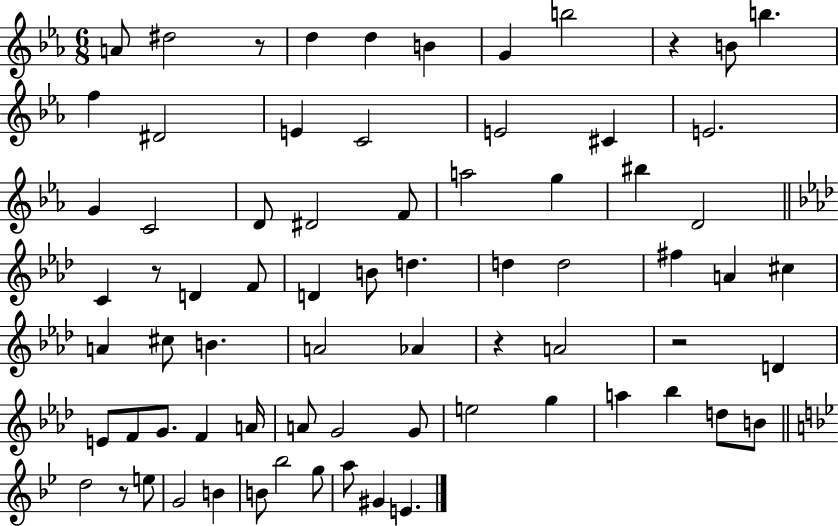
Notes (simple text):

A4/e D#5/h R/e D5/q D5/q B4/q G4/q B5/h R/q B4/e B5/q. F5/q D#4/h E4/q C4/h E4/h C#4/q E4/h. G4/q C4/h D4/e D#4/h F4/e A5/h G5/q B#5/q D4/h C4/q R/e D4/q F4/e D4/q B4/e D5/q. D5/q D5/h F#5/q A4/q C#5/q A4/q C#5/e B4/q. A4/h Ab4/q R/q A4/h R/h D4/q E4/e F4/e G4/e. F4/q A4/s A4/e G4/h G4/e E5/h G5/q A5/q Bb5/q D5/e B4/e D5/h R/e E5/e G4/h B4/q B4/e Bb5/h G5/e A5/e G#4/q E4/q.